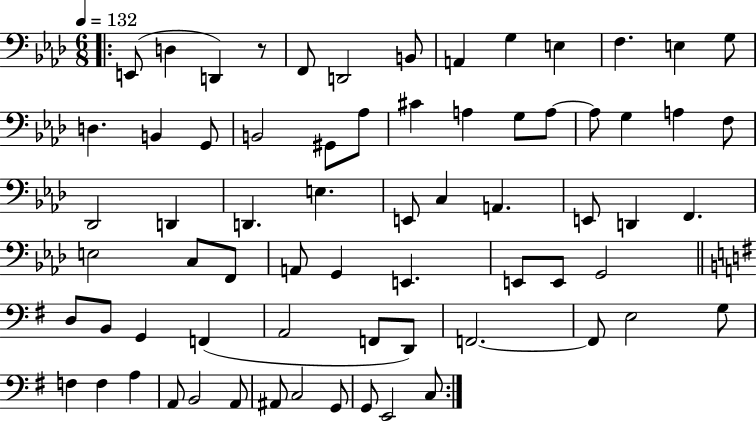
E2/e D3/q D2/q R/e F2/e D2/h B2/e A2/q G3/q E3/q F3/q. E3/q G3/e D3/q. B2/q G2/e B2/h G#2/e Ab3/e C#4/q A3/q G3/e A3/e A3/e G3/q A3/q F3/e Db2/h D2/q D2/q. E3/q. E2/e C3/q A2/q. E2/e D2/q F2/q. E3/h C3/e F2/e A2/e G2/q E2/q. E2/e E2/e G2/h D3/e B2/e G2/q F2/q A2/h F2/e D2/e F2/h. F2/e E3/h G3/e F3/q F3/q A3/q A2/e B2/h A2/e A#2/e C3/h G2/e G2/e E2/h C3/e